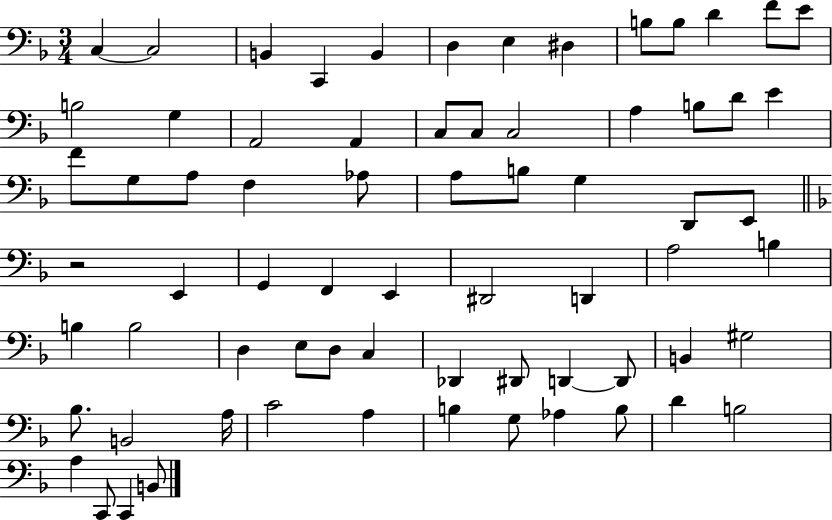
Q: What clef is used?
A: bass